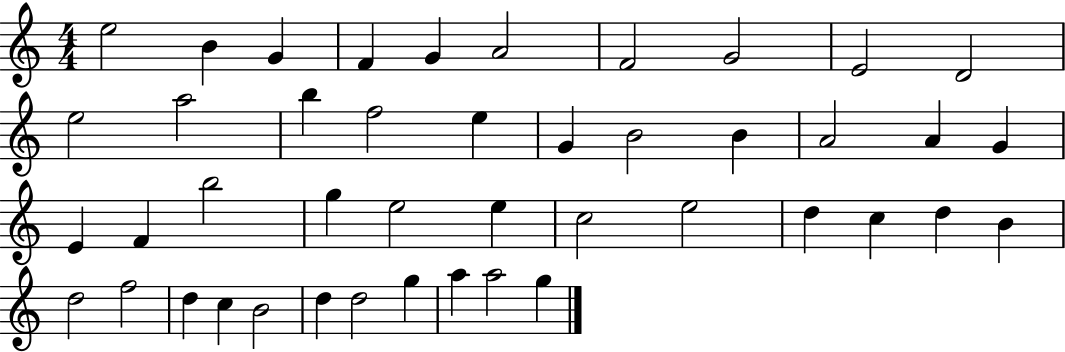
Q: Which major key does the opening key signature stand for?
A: C major